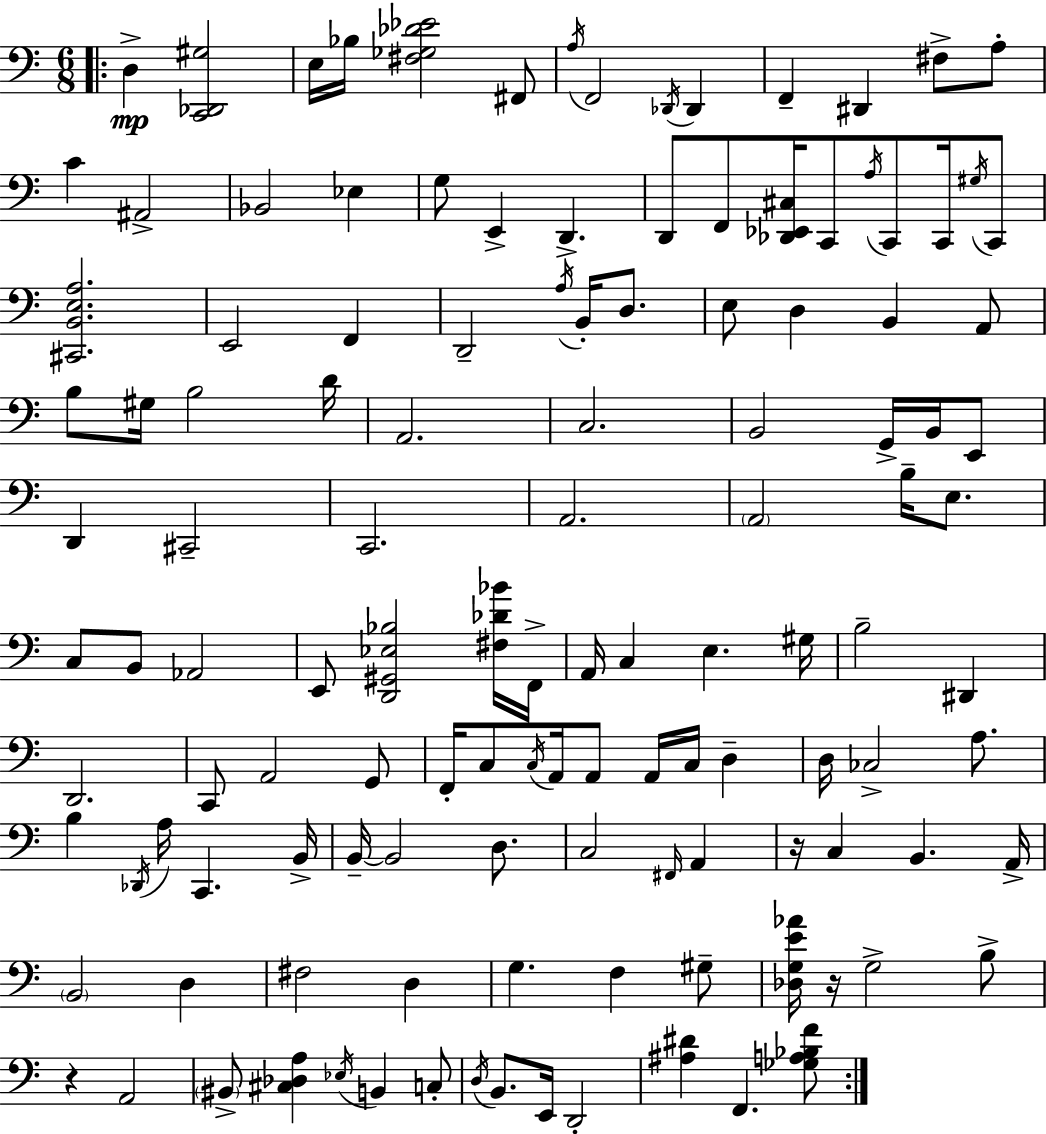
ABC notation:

X:1
T:
M:6/8
L:1/8
K:Am clef=bass
|: !mp!!accent!D,2 [C,,_D,,^G,]4 | E,/2 _B,/2 [^F,_G,_D_E]4 ^F,, | {/A,/2} F,,4 {/_D,,/2} _D,,2 | !tenuto!F,,2 ^D,,2 !accent!^F, .A, |
C2 !accent!^A,,4 | _B,,4 _E,2 | G, !accent!E,,2 !accent!D,,3 | D,, F,, [_D,,_E,,^C,]/2 =C,, {/A,/2} =C,, =C,,/2 {/^G,/2} =C,, |
[^C,,B,,E,A,]6 | E,,4 F,,2 | !tenuto!D,,4 {/A,/2} .B,,/2 D,3/2 | E, D,2 B,,2 A,, |
B, ^G,/2 B,4 D/2 | A,,6 | C,6 | B,,4 !accent!G,,/2 B,,/2 E,, |
D,,2 !tenuto!^C,,4 | C,,6 | A,,6 | A,,4 !tenuto!B,/2 E,3/2 |
C, B,, _A,,4 | E,, [D,,^G,,_E,_B,]4 [^F,_D_B]/2 !accent!=F,,/2 | A,,/2 C,2 E,3 ^G,/2 | !tenuto!B,4 ^D,,2 |
D,,6 | C,, A,,4 G,, | .F,,/2 C, {/C,/2} A,,/2 A,, A,,/2 C,/2 !tenuto!D,2 | D,/2 !accent!_C,4 A,3/2 |
B,2 {/_D,,/2} A,/2 C,,3 !accent!B,,/2 | !tenuto!B,,/2- B,,4 D,3/2 | C,4 {^F,,/2} A,,2 | z/2 C,2 B,,3 !accent!A,,/2 |
B,,4 D,2 | ^F,4 D,2 | G,3 F,2 !tenuto!^G, | [_D,G,E_A]/2 z/2 !accent!G,4 !accent!B, |
z2 A,,4 | !accent!^B,, [^C,_D,A,]2 {/_E,/2} =B,,2 .=C, | {/D,/2} B,,3/2 E,,/2 .D,,4 | [^A,^D]2 F,,3 [_G,=A,_B,F] :|